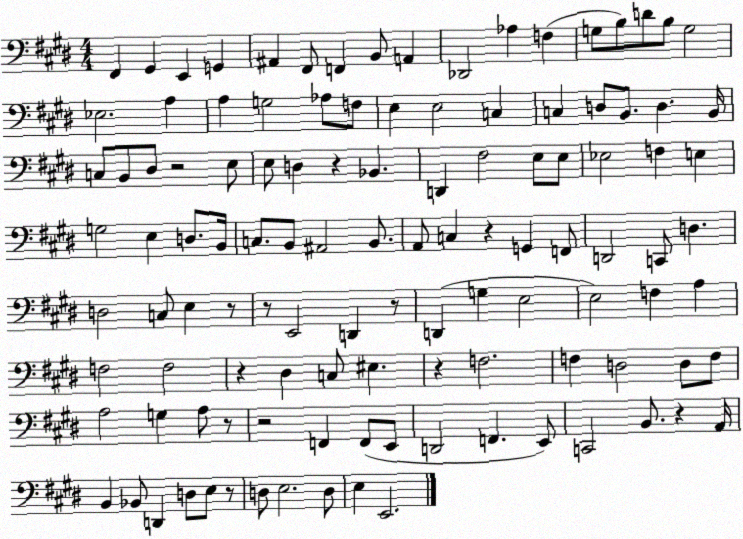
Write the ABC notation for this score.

X:1
T:
M:4/4
L:1/8
K:E clef=bass
F,,2 G,,2 E,,2 =G,,2 | ^A,,2 F,, =F,,2 B,, =A,,2 | _D,,4 _A,2 (=F,2 | =G, B,) =D B, =G,4 |
_E,6 A,2 | A,2 =G,4 _A, =F, | E,2 E,4 =C,2 | =C,2 =D, B,,3/2 =D,3 B,,/2 |
=C, B,, D, z4 E, | E, =D,2 z2 _B,,3 | =D,,2 F,4 E, E, | _E,4 =F,2 =E,2 |
=G,4 E,2 =D,3/2 B,,/2 | =C,3/2 B,, ^A,,4 B,,3/2 | A,, =C,2 z2 =G,,2 =F,, | =D,,4 =C,, =D,3 |
=D,4 =C, E,2 z | z E,,4 =D,,2 z | (=D,,2 =G,2 E,4 | E,4) =F,2 A,2 |
=F,4 =F,4 | z2 D,2 =C, ^E,3 | z2 =F,6 | =F,2 =D,4 =D, =F, |
A,4 =G,2 A, z | z4 =F,,2 (=F,, E,, | =D,,4 =F,,3 E,,) | =C,,4 B,,3/2 z2 A,,/2 |
B,,2 _B,, =D,,2 =D, E, z | =D, E,6 =D, | E,2 E,,6 |]